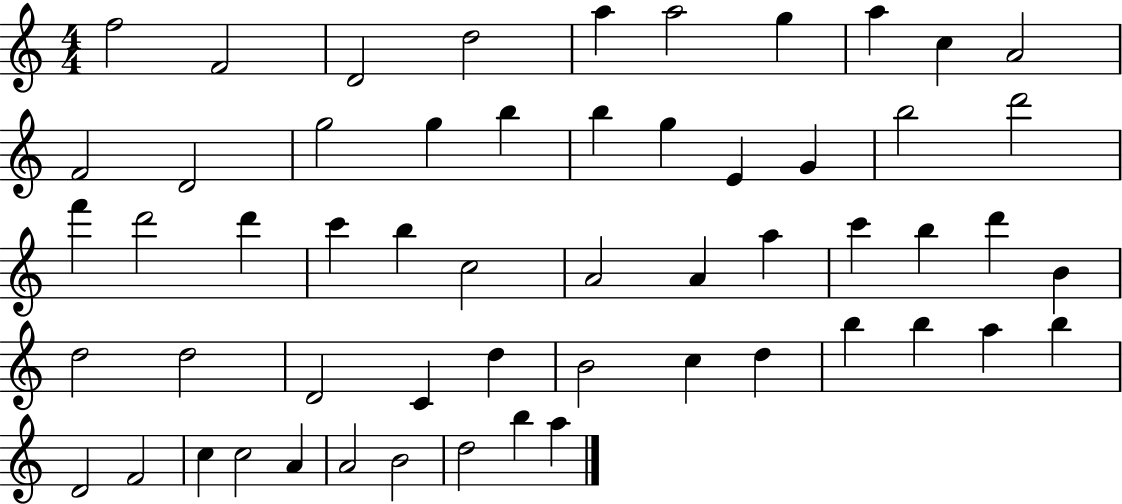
{
  \clef treble
  \numericTimeSignature
  \time 4/4
  \key c \major
  f''2 f'2 | d'2 d''2 | a''4 a''2 g''4 | a''4 c''4 a'2 | \break f'2 d'2 | g''2 g''4 b''4 | b''4 g''4 e'4 g'4 | b''2 d'''2 | \break f'''4 d'''2 d'''4 | c'''4 b''4 c''2 | a'2 a'4 a''4 | c'''4 b''4 d'''4 b'4 | \break d''2 d''2 | d'2 c'4 d''4 | b'2 c''4 d''4 | b''4 b''4 a''4 b''4 | \break d'2 f'2 | c''4 c''2 a'4 | a'2 b'2 | d''2 b''4 a''4 | \break \bar "|."
}